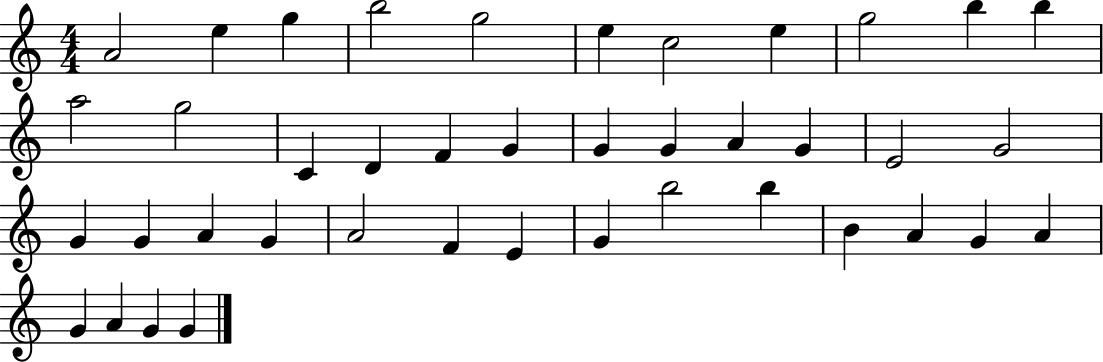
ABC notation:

X:1
T:
M:4/4
L:1/8
K:C
A4 e2 g2 | b4 g4 | e2 c4 e2 | g4 b2 b2 |
a4 g4 | C2 D2 F2 G2 | G2 G2 A2 G2 | E4 G4 |
G2 G2 A2 G2 | A4 F2 E2 | G2 b4 b2 | B2 A2 G2 A2 |
G2 A2 G2 G2 |]